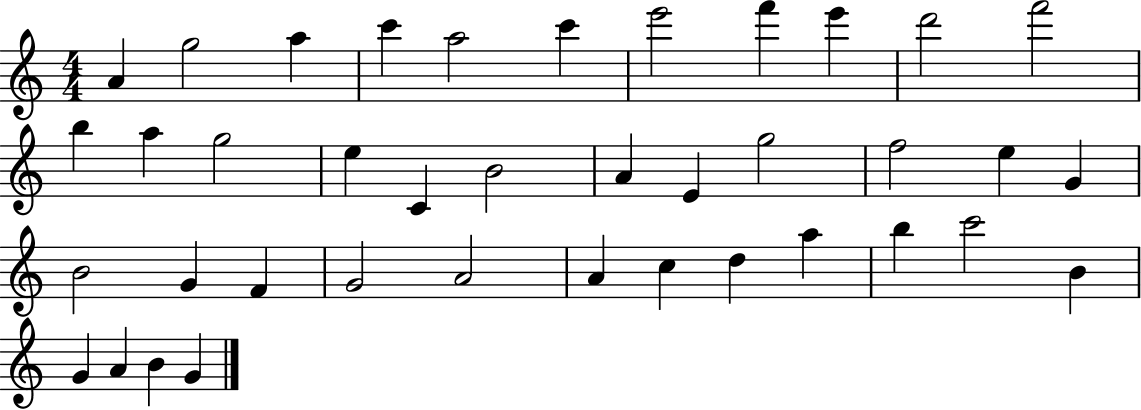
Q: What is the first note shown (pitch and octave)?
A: A4